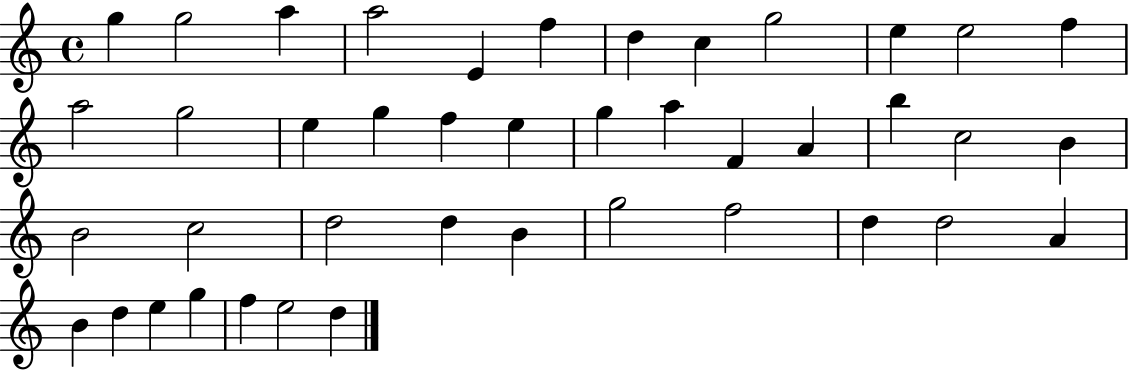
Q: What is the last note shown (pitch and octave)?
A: D5